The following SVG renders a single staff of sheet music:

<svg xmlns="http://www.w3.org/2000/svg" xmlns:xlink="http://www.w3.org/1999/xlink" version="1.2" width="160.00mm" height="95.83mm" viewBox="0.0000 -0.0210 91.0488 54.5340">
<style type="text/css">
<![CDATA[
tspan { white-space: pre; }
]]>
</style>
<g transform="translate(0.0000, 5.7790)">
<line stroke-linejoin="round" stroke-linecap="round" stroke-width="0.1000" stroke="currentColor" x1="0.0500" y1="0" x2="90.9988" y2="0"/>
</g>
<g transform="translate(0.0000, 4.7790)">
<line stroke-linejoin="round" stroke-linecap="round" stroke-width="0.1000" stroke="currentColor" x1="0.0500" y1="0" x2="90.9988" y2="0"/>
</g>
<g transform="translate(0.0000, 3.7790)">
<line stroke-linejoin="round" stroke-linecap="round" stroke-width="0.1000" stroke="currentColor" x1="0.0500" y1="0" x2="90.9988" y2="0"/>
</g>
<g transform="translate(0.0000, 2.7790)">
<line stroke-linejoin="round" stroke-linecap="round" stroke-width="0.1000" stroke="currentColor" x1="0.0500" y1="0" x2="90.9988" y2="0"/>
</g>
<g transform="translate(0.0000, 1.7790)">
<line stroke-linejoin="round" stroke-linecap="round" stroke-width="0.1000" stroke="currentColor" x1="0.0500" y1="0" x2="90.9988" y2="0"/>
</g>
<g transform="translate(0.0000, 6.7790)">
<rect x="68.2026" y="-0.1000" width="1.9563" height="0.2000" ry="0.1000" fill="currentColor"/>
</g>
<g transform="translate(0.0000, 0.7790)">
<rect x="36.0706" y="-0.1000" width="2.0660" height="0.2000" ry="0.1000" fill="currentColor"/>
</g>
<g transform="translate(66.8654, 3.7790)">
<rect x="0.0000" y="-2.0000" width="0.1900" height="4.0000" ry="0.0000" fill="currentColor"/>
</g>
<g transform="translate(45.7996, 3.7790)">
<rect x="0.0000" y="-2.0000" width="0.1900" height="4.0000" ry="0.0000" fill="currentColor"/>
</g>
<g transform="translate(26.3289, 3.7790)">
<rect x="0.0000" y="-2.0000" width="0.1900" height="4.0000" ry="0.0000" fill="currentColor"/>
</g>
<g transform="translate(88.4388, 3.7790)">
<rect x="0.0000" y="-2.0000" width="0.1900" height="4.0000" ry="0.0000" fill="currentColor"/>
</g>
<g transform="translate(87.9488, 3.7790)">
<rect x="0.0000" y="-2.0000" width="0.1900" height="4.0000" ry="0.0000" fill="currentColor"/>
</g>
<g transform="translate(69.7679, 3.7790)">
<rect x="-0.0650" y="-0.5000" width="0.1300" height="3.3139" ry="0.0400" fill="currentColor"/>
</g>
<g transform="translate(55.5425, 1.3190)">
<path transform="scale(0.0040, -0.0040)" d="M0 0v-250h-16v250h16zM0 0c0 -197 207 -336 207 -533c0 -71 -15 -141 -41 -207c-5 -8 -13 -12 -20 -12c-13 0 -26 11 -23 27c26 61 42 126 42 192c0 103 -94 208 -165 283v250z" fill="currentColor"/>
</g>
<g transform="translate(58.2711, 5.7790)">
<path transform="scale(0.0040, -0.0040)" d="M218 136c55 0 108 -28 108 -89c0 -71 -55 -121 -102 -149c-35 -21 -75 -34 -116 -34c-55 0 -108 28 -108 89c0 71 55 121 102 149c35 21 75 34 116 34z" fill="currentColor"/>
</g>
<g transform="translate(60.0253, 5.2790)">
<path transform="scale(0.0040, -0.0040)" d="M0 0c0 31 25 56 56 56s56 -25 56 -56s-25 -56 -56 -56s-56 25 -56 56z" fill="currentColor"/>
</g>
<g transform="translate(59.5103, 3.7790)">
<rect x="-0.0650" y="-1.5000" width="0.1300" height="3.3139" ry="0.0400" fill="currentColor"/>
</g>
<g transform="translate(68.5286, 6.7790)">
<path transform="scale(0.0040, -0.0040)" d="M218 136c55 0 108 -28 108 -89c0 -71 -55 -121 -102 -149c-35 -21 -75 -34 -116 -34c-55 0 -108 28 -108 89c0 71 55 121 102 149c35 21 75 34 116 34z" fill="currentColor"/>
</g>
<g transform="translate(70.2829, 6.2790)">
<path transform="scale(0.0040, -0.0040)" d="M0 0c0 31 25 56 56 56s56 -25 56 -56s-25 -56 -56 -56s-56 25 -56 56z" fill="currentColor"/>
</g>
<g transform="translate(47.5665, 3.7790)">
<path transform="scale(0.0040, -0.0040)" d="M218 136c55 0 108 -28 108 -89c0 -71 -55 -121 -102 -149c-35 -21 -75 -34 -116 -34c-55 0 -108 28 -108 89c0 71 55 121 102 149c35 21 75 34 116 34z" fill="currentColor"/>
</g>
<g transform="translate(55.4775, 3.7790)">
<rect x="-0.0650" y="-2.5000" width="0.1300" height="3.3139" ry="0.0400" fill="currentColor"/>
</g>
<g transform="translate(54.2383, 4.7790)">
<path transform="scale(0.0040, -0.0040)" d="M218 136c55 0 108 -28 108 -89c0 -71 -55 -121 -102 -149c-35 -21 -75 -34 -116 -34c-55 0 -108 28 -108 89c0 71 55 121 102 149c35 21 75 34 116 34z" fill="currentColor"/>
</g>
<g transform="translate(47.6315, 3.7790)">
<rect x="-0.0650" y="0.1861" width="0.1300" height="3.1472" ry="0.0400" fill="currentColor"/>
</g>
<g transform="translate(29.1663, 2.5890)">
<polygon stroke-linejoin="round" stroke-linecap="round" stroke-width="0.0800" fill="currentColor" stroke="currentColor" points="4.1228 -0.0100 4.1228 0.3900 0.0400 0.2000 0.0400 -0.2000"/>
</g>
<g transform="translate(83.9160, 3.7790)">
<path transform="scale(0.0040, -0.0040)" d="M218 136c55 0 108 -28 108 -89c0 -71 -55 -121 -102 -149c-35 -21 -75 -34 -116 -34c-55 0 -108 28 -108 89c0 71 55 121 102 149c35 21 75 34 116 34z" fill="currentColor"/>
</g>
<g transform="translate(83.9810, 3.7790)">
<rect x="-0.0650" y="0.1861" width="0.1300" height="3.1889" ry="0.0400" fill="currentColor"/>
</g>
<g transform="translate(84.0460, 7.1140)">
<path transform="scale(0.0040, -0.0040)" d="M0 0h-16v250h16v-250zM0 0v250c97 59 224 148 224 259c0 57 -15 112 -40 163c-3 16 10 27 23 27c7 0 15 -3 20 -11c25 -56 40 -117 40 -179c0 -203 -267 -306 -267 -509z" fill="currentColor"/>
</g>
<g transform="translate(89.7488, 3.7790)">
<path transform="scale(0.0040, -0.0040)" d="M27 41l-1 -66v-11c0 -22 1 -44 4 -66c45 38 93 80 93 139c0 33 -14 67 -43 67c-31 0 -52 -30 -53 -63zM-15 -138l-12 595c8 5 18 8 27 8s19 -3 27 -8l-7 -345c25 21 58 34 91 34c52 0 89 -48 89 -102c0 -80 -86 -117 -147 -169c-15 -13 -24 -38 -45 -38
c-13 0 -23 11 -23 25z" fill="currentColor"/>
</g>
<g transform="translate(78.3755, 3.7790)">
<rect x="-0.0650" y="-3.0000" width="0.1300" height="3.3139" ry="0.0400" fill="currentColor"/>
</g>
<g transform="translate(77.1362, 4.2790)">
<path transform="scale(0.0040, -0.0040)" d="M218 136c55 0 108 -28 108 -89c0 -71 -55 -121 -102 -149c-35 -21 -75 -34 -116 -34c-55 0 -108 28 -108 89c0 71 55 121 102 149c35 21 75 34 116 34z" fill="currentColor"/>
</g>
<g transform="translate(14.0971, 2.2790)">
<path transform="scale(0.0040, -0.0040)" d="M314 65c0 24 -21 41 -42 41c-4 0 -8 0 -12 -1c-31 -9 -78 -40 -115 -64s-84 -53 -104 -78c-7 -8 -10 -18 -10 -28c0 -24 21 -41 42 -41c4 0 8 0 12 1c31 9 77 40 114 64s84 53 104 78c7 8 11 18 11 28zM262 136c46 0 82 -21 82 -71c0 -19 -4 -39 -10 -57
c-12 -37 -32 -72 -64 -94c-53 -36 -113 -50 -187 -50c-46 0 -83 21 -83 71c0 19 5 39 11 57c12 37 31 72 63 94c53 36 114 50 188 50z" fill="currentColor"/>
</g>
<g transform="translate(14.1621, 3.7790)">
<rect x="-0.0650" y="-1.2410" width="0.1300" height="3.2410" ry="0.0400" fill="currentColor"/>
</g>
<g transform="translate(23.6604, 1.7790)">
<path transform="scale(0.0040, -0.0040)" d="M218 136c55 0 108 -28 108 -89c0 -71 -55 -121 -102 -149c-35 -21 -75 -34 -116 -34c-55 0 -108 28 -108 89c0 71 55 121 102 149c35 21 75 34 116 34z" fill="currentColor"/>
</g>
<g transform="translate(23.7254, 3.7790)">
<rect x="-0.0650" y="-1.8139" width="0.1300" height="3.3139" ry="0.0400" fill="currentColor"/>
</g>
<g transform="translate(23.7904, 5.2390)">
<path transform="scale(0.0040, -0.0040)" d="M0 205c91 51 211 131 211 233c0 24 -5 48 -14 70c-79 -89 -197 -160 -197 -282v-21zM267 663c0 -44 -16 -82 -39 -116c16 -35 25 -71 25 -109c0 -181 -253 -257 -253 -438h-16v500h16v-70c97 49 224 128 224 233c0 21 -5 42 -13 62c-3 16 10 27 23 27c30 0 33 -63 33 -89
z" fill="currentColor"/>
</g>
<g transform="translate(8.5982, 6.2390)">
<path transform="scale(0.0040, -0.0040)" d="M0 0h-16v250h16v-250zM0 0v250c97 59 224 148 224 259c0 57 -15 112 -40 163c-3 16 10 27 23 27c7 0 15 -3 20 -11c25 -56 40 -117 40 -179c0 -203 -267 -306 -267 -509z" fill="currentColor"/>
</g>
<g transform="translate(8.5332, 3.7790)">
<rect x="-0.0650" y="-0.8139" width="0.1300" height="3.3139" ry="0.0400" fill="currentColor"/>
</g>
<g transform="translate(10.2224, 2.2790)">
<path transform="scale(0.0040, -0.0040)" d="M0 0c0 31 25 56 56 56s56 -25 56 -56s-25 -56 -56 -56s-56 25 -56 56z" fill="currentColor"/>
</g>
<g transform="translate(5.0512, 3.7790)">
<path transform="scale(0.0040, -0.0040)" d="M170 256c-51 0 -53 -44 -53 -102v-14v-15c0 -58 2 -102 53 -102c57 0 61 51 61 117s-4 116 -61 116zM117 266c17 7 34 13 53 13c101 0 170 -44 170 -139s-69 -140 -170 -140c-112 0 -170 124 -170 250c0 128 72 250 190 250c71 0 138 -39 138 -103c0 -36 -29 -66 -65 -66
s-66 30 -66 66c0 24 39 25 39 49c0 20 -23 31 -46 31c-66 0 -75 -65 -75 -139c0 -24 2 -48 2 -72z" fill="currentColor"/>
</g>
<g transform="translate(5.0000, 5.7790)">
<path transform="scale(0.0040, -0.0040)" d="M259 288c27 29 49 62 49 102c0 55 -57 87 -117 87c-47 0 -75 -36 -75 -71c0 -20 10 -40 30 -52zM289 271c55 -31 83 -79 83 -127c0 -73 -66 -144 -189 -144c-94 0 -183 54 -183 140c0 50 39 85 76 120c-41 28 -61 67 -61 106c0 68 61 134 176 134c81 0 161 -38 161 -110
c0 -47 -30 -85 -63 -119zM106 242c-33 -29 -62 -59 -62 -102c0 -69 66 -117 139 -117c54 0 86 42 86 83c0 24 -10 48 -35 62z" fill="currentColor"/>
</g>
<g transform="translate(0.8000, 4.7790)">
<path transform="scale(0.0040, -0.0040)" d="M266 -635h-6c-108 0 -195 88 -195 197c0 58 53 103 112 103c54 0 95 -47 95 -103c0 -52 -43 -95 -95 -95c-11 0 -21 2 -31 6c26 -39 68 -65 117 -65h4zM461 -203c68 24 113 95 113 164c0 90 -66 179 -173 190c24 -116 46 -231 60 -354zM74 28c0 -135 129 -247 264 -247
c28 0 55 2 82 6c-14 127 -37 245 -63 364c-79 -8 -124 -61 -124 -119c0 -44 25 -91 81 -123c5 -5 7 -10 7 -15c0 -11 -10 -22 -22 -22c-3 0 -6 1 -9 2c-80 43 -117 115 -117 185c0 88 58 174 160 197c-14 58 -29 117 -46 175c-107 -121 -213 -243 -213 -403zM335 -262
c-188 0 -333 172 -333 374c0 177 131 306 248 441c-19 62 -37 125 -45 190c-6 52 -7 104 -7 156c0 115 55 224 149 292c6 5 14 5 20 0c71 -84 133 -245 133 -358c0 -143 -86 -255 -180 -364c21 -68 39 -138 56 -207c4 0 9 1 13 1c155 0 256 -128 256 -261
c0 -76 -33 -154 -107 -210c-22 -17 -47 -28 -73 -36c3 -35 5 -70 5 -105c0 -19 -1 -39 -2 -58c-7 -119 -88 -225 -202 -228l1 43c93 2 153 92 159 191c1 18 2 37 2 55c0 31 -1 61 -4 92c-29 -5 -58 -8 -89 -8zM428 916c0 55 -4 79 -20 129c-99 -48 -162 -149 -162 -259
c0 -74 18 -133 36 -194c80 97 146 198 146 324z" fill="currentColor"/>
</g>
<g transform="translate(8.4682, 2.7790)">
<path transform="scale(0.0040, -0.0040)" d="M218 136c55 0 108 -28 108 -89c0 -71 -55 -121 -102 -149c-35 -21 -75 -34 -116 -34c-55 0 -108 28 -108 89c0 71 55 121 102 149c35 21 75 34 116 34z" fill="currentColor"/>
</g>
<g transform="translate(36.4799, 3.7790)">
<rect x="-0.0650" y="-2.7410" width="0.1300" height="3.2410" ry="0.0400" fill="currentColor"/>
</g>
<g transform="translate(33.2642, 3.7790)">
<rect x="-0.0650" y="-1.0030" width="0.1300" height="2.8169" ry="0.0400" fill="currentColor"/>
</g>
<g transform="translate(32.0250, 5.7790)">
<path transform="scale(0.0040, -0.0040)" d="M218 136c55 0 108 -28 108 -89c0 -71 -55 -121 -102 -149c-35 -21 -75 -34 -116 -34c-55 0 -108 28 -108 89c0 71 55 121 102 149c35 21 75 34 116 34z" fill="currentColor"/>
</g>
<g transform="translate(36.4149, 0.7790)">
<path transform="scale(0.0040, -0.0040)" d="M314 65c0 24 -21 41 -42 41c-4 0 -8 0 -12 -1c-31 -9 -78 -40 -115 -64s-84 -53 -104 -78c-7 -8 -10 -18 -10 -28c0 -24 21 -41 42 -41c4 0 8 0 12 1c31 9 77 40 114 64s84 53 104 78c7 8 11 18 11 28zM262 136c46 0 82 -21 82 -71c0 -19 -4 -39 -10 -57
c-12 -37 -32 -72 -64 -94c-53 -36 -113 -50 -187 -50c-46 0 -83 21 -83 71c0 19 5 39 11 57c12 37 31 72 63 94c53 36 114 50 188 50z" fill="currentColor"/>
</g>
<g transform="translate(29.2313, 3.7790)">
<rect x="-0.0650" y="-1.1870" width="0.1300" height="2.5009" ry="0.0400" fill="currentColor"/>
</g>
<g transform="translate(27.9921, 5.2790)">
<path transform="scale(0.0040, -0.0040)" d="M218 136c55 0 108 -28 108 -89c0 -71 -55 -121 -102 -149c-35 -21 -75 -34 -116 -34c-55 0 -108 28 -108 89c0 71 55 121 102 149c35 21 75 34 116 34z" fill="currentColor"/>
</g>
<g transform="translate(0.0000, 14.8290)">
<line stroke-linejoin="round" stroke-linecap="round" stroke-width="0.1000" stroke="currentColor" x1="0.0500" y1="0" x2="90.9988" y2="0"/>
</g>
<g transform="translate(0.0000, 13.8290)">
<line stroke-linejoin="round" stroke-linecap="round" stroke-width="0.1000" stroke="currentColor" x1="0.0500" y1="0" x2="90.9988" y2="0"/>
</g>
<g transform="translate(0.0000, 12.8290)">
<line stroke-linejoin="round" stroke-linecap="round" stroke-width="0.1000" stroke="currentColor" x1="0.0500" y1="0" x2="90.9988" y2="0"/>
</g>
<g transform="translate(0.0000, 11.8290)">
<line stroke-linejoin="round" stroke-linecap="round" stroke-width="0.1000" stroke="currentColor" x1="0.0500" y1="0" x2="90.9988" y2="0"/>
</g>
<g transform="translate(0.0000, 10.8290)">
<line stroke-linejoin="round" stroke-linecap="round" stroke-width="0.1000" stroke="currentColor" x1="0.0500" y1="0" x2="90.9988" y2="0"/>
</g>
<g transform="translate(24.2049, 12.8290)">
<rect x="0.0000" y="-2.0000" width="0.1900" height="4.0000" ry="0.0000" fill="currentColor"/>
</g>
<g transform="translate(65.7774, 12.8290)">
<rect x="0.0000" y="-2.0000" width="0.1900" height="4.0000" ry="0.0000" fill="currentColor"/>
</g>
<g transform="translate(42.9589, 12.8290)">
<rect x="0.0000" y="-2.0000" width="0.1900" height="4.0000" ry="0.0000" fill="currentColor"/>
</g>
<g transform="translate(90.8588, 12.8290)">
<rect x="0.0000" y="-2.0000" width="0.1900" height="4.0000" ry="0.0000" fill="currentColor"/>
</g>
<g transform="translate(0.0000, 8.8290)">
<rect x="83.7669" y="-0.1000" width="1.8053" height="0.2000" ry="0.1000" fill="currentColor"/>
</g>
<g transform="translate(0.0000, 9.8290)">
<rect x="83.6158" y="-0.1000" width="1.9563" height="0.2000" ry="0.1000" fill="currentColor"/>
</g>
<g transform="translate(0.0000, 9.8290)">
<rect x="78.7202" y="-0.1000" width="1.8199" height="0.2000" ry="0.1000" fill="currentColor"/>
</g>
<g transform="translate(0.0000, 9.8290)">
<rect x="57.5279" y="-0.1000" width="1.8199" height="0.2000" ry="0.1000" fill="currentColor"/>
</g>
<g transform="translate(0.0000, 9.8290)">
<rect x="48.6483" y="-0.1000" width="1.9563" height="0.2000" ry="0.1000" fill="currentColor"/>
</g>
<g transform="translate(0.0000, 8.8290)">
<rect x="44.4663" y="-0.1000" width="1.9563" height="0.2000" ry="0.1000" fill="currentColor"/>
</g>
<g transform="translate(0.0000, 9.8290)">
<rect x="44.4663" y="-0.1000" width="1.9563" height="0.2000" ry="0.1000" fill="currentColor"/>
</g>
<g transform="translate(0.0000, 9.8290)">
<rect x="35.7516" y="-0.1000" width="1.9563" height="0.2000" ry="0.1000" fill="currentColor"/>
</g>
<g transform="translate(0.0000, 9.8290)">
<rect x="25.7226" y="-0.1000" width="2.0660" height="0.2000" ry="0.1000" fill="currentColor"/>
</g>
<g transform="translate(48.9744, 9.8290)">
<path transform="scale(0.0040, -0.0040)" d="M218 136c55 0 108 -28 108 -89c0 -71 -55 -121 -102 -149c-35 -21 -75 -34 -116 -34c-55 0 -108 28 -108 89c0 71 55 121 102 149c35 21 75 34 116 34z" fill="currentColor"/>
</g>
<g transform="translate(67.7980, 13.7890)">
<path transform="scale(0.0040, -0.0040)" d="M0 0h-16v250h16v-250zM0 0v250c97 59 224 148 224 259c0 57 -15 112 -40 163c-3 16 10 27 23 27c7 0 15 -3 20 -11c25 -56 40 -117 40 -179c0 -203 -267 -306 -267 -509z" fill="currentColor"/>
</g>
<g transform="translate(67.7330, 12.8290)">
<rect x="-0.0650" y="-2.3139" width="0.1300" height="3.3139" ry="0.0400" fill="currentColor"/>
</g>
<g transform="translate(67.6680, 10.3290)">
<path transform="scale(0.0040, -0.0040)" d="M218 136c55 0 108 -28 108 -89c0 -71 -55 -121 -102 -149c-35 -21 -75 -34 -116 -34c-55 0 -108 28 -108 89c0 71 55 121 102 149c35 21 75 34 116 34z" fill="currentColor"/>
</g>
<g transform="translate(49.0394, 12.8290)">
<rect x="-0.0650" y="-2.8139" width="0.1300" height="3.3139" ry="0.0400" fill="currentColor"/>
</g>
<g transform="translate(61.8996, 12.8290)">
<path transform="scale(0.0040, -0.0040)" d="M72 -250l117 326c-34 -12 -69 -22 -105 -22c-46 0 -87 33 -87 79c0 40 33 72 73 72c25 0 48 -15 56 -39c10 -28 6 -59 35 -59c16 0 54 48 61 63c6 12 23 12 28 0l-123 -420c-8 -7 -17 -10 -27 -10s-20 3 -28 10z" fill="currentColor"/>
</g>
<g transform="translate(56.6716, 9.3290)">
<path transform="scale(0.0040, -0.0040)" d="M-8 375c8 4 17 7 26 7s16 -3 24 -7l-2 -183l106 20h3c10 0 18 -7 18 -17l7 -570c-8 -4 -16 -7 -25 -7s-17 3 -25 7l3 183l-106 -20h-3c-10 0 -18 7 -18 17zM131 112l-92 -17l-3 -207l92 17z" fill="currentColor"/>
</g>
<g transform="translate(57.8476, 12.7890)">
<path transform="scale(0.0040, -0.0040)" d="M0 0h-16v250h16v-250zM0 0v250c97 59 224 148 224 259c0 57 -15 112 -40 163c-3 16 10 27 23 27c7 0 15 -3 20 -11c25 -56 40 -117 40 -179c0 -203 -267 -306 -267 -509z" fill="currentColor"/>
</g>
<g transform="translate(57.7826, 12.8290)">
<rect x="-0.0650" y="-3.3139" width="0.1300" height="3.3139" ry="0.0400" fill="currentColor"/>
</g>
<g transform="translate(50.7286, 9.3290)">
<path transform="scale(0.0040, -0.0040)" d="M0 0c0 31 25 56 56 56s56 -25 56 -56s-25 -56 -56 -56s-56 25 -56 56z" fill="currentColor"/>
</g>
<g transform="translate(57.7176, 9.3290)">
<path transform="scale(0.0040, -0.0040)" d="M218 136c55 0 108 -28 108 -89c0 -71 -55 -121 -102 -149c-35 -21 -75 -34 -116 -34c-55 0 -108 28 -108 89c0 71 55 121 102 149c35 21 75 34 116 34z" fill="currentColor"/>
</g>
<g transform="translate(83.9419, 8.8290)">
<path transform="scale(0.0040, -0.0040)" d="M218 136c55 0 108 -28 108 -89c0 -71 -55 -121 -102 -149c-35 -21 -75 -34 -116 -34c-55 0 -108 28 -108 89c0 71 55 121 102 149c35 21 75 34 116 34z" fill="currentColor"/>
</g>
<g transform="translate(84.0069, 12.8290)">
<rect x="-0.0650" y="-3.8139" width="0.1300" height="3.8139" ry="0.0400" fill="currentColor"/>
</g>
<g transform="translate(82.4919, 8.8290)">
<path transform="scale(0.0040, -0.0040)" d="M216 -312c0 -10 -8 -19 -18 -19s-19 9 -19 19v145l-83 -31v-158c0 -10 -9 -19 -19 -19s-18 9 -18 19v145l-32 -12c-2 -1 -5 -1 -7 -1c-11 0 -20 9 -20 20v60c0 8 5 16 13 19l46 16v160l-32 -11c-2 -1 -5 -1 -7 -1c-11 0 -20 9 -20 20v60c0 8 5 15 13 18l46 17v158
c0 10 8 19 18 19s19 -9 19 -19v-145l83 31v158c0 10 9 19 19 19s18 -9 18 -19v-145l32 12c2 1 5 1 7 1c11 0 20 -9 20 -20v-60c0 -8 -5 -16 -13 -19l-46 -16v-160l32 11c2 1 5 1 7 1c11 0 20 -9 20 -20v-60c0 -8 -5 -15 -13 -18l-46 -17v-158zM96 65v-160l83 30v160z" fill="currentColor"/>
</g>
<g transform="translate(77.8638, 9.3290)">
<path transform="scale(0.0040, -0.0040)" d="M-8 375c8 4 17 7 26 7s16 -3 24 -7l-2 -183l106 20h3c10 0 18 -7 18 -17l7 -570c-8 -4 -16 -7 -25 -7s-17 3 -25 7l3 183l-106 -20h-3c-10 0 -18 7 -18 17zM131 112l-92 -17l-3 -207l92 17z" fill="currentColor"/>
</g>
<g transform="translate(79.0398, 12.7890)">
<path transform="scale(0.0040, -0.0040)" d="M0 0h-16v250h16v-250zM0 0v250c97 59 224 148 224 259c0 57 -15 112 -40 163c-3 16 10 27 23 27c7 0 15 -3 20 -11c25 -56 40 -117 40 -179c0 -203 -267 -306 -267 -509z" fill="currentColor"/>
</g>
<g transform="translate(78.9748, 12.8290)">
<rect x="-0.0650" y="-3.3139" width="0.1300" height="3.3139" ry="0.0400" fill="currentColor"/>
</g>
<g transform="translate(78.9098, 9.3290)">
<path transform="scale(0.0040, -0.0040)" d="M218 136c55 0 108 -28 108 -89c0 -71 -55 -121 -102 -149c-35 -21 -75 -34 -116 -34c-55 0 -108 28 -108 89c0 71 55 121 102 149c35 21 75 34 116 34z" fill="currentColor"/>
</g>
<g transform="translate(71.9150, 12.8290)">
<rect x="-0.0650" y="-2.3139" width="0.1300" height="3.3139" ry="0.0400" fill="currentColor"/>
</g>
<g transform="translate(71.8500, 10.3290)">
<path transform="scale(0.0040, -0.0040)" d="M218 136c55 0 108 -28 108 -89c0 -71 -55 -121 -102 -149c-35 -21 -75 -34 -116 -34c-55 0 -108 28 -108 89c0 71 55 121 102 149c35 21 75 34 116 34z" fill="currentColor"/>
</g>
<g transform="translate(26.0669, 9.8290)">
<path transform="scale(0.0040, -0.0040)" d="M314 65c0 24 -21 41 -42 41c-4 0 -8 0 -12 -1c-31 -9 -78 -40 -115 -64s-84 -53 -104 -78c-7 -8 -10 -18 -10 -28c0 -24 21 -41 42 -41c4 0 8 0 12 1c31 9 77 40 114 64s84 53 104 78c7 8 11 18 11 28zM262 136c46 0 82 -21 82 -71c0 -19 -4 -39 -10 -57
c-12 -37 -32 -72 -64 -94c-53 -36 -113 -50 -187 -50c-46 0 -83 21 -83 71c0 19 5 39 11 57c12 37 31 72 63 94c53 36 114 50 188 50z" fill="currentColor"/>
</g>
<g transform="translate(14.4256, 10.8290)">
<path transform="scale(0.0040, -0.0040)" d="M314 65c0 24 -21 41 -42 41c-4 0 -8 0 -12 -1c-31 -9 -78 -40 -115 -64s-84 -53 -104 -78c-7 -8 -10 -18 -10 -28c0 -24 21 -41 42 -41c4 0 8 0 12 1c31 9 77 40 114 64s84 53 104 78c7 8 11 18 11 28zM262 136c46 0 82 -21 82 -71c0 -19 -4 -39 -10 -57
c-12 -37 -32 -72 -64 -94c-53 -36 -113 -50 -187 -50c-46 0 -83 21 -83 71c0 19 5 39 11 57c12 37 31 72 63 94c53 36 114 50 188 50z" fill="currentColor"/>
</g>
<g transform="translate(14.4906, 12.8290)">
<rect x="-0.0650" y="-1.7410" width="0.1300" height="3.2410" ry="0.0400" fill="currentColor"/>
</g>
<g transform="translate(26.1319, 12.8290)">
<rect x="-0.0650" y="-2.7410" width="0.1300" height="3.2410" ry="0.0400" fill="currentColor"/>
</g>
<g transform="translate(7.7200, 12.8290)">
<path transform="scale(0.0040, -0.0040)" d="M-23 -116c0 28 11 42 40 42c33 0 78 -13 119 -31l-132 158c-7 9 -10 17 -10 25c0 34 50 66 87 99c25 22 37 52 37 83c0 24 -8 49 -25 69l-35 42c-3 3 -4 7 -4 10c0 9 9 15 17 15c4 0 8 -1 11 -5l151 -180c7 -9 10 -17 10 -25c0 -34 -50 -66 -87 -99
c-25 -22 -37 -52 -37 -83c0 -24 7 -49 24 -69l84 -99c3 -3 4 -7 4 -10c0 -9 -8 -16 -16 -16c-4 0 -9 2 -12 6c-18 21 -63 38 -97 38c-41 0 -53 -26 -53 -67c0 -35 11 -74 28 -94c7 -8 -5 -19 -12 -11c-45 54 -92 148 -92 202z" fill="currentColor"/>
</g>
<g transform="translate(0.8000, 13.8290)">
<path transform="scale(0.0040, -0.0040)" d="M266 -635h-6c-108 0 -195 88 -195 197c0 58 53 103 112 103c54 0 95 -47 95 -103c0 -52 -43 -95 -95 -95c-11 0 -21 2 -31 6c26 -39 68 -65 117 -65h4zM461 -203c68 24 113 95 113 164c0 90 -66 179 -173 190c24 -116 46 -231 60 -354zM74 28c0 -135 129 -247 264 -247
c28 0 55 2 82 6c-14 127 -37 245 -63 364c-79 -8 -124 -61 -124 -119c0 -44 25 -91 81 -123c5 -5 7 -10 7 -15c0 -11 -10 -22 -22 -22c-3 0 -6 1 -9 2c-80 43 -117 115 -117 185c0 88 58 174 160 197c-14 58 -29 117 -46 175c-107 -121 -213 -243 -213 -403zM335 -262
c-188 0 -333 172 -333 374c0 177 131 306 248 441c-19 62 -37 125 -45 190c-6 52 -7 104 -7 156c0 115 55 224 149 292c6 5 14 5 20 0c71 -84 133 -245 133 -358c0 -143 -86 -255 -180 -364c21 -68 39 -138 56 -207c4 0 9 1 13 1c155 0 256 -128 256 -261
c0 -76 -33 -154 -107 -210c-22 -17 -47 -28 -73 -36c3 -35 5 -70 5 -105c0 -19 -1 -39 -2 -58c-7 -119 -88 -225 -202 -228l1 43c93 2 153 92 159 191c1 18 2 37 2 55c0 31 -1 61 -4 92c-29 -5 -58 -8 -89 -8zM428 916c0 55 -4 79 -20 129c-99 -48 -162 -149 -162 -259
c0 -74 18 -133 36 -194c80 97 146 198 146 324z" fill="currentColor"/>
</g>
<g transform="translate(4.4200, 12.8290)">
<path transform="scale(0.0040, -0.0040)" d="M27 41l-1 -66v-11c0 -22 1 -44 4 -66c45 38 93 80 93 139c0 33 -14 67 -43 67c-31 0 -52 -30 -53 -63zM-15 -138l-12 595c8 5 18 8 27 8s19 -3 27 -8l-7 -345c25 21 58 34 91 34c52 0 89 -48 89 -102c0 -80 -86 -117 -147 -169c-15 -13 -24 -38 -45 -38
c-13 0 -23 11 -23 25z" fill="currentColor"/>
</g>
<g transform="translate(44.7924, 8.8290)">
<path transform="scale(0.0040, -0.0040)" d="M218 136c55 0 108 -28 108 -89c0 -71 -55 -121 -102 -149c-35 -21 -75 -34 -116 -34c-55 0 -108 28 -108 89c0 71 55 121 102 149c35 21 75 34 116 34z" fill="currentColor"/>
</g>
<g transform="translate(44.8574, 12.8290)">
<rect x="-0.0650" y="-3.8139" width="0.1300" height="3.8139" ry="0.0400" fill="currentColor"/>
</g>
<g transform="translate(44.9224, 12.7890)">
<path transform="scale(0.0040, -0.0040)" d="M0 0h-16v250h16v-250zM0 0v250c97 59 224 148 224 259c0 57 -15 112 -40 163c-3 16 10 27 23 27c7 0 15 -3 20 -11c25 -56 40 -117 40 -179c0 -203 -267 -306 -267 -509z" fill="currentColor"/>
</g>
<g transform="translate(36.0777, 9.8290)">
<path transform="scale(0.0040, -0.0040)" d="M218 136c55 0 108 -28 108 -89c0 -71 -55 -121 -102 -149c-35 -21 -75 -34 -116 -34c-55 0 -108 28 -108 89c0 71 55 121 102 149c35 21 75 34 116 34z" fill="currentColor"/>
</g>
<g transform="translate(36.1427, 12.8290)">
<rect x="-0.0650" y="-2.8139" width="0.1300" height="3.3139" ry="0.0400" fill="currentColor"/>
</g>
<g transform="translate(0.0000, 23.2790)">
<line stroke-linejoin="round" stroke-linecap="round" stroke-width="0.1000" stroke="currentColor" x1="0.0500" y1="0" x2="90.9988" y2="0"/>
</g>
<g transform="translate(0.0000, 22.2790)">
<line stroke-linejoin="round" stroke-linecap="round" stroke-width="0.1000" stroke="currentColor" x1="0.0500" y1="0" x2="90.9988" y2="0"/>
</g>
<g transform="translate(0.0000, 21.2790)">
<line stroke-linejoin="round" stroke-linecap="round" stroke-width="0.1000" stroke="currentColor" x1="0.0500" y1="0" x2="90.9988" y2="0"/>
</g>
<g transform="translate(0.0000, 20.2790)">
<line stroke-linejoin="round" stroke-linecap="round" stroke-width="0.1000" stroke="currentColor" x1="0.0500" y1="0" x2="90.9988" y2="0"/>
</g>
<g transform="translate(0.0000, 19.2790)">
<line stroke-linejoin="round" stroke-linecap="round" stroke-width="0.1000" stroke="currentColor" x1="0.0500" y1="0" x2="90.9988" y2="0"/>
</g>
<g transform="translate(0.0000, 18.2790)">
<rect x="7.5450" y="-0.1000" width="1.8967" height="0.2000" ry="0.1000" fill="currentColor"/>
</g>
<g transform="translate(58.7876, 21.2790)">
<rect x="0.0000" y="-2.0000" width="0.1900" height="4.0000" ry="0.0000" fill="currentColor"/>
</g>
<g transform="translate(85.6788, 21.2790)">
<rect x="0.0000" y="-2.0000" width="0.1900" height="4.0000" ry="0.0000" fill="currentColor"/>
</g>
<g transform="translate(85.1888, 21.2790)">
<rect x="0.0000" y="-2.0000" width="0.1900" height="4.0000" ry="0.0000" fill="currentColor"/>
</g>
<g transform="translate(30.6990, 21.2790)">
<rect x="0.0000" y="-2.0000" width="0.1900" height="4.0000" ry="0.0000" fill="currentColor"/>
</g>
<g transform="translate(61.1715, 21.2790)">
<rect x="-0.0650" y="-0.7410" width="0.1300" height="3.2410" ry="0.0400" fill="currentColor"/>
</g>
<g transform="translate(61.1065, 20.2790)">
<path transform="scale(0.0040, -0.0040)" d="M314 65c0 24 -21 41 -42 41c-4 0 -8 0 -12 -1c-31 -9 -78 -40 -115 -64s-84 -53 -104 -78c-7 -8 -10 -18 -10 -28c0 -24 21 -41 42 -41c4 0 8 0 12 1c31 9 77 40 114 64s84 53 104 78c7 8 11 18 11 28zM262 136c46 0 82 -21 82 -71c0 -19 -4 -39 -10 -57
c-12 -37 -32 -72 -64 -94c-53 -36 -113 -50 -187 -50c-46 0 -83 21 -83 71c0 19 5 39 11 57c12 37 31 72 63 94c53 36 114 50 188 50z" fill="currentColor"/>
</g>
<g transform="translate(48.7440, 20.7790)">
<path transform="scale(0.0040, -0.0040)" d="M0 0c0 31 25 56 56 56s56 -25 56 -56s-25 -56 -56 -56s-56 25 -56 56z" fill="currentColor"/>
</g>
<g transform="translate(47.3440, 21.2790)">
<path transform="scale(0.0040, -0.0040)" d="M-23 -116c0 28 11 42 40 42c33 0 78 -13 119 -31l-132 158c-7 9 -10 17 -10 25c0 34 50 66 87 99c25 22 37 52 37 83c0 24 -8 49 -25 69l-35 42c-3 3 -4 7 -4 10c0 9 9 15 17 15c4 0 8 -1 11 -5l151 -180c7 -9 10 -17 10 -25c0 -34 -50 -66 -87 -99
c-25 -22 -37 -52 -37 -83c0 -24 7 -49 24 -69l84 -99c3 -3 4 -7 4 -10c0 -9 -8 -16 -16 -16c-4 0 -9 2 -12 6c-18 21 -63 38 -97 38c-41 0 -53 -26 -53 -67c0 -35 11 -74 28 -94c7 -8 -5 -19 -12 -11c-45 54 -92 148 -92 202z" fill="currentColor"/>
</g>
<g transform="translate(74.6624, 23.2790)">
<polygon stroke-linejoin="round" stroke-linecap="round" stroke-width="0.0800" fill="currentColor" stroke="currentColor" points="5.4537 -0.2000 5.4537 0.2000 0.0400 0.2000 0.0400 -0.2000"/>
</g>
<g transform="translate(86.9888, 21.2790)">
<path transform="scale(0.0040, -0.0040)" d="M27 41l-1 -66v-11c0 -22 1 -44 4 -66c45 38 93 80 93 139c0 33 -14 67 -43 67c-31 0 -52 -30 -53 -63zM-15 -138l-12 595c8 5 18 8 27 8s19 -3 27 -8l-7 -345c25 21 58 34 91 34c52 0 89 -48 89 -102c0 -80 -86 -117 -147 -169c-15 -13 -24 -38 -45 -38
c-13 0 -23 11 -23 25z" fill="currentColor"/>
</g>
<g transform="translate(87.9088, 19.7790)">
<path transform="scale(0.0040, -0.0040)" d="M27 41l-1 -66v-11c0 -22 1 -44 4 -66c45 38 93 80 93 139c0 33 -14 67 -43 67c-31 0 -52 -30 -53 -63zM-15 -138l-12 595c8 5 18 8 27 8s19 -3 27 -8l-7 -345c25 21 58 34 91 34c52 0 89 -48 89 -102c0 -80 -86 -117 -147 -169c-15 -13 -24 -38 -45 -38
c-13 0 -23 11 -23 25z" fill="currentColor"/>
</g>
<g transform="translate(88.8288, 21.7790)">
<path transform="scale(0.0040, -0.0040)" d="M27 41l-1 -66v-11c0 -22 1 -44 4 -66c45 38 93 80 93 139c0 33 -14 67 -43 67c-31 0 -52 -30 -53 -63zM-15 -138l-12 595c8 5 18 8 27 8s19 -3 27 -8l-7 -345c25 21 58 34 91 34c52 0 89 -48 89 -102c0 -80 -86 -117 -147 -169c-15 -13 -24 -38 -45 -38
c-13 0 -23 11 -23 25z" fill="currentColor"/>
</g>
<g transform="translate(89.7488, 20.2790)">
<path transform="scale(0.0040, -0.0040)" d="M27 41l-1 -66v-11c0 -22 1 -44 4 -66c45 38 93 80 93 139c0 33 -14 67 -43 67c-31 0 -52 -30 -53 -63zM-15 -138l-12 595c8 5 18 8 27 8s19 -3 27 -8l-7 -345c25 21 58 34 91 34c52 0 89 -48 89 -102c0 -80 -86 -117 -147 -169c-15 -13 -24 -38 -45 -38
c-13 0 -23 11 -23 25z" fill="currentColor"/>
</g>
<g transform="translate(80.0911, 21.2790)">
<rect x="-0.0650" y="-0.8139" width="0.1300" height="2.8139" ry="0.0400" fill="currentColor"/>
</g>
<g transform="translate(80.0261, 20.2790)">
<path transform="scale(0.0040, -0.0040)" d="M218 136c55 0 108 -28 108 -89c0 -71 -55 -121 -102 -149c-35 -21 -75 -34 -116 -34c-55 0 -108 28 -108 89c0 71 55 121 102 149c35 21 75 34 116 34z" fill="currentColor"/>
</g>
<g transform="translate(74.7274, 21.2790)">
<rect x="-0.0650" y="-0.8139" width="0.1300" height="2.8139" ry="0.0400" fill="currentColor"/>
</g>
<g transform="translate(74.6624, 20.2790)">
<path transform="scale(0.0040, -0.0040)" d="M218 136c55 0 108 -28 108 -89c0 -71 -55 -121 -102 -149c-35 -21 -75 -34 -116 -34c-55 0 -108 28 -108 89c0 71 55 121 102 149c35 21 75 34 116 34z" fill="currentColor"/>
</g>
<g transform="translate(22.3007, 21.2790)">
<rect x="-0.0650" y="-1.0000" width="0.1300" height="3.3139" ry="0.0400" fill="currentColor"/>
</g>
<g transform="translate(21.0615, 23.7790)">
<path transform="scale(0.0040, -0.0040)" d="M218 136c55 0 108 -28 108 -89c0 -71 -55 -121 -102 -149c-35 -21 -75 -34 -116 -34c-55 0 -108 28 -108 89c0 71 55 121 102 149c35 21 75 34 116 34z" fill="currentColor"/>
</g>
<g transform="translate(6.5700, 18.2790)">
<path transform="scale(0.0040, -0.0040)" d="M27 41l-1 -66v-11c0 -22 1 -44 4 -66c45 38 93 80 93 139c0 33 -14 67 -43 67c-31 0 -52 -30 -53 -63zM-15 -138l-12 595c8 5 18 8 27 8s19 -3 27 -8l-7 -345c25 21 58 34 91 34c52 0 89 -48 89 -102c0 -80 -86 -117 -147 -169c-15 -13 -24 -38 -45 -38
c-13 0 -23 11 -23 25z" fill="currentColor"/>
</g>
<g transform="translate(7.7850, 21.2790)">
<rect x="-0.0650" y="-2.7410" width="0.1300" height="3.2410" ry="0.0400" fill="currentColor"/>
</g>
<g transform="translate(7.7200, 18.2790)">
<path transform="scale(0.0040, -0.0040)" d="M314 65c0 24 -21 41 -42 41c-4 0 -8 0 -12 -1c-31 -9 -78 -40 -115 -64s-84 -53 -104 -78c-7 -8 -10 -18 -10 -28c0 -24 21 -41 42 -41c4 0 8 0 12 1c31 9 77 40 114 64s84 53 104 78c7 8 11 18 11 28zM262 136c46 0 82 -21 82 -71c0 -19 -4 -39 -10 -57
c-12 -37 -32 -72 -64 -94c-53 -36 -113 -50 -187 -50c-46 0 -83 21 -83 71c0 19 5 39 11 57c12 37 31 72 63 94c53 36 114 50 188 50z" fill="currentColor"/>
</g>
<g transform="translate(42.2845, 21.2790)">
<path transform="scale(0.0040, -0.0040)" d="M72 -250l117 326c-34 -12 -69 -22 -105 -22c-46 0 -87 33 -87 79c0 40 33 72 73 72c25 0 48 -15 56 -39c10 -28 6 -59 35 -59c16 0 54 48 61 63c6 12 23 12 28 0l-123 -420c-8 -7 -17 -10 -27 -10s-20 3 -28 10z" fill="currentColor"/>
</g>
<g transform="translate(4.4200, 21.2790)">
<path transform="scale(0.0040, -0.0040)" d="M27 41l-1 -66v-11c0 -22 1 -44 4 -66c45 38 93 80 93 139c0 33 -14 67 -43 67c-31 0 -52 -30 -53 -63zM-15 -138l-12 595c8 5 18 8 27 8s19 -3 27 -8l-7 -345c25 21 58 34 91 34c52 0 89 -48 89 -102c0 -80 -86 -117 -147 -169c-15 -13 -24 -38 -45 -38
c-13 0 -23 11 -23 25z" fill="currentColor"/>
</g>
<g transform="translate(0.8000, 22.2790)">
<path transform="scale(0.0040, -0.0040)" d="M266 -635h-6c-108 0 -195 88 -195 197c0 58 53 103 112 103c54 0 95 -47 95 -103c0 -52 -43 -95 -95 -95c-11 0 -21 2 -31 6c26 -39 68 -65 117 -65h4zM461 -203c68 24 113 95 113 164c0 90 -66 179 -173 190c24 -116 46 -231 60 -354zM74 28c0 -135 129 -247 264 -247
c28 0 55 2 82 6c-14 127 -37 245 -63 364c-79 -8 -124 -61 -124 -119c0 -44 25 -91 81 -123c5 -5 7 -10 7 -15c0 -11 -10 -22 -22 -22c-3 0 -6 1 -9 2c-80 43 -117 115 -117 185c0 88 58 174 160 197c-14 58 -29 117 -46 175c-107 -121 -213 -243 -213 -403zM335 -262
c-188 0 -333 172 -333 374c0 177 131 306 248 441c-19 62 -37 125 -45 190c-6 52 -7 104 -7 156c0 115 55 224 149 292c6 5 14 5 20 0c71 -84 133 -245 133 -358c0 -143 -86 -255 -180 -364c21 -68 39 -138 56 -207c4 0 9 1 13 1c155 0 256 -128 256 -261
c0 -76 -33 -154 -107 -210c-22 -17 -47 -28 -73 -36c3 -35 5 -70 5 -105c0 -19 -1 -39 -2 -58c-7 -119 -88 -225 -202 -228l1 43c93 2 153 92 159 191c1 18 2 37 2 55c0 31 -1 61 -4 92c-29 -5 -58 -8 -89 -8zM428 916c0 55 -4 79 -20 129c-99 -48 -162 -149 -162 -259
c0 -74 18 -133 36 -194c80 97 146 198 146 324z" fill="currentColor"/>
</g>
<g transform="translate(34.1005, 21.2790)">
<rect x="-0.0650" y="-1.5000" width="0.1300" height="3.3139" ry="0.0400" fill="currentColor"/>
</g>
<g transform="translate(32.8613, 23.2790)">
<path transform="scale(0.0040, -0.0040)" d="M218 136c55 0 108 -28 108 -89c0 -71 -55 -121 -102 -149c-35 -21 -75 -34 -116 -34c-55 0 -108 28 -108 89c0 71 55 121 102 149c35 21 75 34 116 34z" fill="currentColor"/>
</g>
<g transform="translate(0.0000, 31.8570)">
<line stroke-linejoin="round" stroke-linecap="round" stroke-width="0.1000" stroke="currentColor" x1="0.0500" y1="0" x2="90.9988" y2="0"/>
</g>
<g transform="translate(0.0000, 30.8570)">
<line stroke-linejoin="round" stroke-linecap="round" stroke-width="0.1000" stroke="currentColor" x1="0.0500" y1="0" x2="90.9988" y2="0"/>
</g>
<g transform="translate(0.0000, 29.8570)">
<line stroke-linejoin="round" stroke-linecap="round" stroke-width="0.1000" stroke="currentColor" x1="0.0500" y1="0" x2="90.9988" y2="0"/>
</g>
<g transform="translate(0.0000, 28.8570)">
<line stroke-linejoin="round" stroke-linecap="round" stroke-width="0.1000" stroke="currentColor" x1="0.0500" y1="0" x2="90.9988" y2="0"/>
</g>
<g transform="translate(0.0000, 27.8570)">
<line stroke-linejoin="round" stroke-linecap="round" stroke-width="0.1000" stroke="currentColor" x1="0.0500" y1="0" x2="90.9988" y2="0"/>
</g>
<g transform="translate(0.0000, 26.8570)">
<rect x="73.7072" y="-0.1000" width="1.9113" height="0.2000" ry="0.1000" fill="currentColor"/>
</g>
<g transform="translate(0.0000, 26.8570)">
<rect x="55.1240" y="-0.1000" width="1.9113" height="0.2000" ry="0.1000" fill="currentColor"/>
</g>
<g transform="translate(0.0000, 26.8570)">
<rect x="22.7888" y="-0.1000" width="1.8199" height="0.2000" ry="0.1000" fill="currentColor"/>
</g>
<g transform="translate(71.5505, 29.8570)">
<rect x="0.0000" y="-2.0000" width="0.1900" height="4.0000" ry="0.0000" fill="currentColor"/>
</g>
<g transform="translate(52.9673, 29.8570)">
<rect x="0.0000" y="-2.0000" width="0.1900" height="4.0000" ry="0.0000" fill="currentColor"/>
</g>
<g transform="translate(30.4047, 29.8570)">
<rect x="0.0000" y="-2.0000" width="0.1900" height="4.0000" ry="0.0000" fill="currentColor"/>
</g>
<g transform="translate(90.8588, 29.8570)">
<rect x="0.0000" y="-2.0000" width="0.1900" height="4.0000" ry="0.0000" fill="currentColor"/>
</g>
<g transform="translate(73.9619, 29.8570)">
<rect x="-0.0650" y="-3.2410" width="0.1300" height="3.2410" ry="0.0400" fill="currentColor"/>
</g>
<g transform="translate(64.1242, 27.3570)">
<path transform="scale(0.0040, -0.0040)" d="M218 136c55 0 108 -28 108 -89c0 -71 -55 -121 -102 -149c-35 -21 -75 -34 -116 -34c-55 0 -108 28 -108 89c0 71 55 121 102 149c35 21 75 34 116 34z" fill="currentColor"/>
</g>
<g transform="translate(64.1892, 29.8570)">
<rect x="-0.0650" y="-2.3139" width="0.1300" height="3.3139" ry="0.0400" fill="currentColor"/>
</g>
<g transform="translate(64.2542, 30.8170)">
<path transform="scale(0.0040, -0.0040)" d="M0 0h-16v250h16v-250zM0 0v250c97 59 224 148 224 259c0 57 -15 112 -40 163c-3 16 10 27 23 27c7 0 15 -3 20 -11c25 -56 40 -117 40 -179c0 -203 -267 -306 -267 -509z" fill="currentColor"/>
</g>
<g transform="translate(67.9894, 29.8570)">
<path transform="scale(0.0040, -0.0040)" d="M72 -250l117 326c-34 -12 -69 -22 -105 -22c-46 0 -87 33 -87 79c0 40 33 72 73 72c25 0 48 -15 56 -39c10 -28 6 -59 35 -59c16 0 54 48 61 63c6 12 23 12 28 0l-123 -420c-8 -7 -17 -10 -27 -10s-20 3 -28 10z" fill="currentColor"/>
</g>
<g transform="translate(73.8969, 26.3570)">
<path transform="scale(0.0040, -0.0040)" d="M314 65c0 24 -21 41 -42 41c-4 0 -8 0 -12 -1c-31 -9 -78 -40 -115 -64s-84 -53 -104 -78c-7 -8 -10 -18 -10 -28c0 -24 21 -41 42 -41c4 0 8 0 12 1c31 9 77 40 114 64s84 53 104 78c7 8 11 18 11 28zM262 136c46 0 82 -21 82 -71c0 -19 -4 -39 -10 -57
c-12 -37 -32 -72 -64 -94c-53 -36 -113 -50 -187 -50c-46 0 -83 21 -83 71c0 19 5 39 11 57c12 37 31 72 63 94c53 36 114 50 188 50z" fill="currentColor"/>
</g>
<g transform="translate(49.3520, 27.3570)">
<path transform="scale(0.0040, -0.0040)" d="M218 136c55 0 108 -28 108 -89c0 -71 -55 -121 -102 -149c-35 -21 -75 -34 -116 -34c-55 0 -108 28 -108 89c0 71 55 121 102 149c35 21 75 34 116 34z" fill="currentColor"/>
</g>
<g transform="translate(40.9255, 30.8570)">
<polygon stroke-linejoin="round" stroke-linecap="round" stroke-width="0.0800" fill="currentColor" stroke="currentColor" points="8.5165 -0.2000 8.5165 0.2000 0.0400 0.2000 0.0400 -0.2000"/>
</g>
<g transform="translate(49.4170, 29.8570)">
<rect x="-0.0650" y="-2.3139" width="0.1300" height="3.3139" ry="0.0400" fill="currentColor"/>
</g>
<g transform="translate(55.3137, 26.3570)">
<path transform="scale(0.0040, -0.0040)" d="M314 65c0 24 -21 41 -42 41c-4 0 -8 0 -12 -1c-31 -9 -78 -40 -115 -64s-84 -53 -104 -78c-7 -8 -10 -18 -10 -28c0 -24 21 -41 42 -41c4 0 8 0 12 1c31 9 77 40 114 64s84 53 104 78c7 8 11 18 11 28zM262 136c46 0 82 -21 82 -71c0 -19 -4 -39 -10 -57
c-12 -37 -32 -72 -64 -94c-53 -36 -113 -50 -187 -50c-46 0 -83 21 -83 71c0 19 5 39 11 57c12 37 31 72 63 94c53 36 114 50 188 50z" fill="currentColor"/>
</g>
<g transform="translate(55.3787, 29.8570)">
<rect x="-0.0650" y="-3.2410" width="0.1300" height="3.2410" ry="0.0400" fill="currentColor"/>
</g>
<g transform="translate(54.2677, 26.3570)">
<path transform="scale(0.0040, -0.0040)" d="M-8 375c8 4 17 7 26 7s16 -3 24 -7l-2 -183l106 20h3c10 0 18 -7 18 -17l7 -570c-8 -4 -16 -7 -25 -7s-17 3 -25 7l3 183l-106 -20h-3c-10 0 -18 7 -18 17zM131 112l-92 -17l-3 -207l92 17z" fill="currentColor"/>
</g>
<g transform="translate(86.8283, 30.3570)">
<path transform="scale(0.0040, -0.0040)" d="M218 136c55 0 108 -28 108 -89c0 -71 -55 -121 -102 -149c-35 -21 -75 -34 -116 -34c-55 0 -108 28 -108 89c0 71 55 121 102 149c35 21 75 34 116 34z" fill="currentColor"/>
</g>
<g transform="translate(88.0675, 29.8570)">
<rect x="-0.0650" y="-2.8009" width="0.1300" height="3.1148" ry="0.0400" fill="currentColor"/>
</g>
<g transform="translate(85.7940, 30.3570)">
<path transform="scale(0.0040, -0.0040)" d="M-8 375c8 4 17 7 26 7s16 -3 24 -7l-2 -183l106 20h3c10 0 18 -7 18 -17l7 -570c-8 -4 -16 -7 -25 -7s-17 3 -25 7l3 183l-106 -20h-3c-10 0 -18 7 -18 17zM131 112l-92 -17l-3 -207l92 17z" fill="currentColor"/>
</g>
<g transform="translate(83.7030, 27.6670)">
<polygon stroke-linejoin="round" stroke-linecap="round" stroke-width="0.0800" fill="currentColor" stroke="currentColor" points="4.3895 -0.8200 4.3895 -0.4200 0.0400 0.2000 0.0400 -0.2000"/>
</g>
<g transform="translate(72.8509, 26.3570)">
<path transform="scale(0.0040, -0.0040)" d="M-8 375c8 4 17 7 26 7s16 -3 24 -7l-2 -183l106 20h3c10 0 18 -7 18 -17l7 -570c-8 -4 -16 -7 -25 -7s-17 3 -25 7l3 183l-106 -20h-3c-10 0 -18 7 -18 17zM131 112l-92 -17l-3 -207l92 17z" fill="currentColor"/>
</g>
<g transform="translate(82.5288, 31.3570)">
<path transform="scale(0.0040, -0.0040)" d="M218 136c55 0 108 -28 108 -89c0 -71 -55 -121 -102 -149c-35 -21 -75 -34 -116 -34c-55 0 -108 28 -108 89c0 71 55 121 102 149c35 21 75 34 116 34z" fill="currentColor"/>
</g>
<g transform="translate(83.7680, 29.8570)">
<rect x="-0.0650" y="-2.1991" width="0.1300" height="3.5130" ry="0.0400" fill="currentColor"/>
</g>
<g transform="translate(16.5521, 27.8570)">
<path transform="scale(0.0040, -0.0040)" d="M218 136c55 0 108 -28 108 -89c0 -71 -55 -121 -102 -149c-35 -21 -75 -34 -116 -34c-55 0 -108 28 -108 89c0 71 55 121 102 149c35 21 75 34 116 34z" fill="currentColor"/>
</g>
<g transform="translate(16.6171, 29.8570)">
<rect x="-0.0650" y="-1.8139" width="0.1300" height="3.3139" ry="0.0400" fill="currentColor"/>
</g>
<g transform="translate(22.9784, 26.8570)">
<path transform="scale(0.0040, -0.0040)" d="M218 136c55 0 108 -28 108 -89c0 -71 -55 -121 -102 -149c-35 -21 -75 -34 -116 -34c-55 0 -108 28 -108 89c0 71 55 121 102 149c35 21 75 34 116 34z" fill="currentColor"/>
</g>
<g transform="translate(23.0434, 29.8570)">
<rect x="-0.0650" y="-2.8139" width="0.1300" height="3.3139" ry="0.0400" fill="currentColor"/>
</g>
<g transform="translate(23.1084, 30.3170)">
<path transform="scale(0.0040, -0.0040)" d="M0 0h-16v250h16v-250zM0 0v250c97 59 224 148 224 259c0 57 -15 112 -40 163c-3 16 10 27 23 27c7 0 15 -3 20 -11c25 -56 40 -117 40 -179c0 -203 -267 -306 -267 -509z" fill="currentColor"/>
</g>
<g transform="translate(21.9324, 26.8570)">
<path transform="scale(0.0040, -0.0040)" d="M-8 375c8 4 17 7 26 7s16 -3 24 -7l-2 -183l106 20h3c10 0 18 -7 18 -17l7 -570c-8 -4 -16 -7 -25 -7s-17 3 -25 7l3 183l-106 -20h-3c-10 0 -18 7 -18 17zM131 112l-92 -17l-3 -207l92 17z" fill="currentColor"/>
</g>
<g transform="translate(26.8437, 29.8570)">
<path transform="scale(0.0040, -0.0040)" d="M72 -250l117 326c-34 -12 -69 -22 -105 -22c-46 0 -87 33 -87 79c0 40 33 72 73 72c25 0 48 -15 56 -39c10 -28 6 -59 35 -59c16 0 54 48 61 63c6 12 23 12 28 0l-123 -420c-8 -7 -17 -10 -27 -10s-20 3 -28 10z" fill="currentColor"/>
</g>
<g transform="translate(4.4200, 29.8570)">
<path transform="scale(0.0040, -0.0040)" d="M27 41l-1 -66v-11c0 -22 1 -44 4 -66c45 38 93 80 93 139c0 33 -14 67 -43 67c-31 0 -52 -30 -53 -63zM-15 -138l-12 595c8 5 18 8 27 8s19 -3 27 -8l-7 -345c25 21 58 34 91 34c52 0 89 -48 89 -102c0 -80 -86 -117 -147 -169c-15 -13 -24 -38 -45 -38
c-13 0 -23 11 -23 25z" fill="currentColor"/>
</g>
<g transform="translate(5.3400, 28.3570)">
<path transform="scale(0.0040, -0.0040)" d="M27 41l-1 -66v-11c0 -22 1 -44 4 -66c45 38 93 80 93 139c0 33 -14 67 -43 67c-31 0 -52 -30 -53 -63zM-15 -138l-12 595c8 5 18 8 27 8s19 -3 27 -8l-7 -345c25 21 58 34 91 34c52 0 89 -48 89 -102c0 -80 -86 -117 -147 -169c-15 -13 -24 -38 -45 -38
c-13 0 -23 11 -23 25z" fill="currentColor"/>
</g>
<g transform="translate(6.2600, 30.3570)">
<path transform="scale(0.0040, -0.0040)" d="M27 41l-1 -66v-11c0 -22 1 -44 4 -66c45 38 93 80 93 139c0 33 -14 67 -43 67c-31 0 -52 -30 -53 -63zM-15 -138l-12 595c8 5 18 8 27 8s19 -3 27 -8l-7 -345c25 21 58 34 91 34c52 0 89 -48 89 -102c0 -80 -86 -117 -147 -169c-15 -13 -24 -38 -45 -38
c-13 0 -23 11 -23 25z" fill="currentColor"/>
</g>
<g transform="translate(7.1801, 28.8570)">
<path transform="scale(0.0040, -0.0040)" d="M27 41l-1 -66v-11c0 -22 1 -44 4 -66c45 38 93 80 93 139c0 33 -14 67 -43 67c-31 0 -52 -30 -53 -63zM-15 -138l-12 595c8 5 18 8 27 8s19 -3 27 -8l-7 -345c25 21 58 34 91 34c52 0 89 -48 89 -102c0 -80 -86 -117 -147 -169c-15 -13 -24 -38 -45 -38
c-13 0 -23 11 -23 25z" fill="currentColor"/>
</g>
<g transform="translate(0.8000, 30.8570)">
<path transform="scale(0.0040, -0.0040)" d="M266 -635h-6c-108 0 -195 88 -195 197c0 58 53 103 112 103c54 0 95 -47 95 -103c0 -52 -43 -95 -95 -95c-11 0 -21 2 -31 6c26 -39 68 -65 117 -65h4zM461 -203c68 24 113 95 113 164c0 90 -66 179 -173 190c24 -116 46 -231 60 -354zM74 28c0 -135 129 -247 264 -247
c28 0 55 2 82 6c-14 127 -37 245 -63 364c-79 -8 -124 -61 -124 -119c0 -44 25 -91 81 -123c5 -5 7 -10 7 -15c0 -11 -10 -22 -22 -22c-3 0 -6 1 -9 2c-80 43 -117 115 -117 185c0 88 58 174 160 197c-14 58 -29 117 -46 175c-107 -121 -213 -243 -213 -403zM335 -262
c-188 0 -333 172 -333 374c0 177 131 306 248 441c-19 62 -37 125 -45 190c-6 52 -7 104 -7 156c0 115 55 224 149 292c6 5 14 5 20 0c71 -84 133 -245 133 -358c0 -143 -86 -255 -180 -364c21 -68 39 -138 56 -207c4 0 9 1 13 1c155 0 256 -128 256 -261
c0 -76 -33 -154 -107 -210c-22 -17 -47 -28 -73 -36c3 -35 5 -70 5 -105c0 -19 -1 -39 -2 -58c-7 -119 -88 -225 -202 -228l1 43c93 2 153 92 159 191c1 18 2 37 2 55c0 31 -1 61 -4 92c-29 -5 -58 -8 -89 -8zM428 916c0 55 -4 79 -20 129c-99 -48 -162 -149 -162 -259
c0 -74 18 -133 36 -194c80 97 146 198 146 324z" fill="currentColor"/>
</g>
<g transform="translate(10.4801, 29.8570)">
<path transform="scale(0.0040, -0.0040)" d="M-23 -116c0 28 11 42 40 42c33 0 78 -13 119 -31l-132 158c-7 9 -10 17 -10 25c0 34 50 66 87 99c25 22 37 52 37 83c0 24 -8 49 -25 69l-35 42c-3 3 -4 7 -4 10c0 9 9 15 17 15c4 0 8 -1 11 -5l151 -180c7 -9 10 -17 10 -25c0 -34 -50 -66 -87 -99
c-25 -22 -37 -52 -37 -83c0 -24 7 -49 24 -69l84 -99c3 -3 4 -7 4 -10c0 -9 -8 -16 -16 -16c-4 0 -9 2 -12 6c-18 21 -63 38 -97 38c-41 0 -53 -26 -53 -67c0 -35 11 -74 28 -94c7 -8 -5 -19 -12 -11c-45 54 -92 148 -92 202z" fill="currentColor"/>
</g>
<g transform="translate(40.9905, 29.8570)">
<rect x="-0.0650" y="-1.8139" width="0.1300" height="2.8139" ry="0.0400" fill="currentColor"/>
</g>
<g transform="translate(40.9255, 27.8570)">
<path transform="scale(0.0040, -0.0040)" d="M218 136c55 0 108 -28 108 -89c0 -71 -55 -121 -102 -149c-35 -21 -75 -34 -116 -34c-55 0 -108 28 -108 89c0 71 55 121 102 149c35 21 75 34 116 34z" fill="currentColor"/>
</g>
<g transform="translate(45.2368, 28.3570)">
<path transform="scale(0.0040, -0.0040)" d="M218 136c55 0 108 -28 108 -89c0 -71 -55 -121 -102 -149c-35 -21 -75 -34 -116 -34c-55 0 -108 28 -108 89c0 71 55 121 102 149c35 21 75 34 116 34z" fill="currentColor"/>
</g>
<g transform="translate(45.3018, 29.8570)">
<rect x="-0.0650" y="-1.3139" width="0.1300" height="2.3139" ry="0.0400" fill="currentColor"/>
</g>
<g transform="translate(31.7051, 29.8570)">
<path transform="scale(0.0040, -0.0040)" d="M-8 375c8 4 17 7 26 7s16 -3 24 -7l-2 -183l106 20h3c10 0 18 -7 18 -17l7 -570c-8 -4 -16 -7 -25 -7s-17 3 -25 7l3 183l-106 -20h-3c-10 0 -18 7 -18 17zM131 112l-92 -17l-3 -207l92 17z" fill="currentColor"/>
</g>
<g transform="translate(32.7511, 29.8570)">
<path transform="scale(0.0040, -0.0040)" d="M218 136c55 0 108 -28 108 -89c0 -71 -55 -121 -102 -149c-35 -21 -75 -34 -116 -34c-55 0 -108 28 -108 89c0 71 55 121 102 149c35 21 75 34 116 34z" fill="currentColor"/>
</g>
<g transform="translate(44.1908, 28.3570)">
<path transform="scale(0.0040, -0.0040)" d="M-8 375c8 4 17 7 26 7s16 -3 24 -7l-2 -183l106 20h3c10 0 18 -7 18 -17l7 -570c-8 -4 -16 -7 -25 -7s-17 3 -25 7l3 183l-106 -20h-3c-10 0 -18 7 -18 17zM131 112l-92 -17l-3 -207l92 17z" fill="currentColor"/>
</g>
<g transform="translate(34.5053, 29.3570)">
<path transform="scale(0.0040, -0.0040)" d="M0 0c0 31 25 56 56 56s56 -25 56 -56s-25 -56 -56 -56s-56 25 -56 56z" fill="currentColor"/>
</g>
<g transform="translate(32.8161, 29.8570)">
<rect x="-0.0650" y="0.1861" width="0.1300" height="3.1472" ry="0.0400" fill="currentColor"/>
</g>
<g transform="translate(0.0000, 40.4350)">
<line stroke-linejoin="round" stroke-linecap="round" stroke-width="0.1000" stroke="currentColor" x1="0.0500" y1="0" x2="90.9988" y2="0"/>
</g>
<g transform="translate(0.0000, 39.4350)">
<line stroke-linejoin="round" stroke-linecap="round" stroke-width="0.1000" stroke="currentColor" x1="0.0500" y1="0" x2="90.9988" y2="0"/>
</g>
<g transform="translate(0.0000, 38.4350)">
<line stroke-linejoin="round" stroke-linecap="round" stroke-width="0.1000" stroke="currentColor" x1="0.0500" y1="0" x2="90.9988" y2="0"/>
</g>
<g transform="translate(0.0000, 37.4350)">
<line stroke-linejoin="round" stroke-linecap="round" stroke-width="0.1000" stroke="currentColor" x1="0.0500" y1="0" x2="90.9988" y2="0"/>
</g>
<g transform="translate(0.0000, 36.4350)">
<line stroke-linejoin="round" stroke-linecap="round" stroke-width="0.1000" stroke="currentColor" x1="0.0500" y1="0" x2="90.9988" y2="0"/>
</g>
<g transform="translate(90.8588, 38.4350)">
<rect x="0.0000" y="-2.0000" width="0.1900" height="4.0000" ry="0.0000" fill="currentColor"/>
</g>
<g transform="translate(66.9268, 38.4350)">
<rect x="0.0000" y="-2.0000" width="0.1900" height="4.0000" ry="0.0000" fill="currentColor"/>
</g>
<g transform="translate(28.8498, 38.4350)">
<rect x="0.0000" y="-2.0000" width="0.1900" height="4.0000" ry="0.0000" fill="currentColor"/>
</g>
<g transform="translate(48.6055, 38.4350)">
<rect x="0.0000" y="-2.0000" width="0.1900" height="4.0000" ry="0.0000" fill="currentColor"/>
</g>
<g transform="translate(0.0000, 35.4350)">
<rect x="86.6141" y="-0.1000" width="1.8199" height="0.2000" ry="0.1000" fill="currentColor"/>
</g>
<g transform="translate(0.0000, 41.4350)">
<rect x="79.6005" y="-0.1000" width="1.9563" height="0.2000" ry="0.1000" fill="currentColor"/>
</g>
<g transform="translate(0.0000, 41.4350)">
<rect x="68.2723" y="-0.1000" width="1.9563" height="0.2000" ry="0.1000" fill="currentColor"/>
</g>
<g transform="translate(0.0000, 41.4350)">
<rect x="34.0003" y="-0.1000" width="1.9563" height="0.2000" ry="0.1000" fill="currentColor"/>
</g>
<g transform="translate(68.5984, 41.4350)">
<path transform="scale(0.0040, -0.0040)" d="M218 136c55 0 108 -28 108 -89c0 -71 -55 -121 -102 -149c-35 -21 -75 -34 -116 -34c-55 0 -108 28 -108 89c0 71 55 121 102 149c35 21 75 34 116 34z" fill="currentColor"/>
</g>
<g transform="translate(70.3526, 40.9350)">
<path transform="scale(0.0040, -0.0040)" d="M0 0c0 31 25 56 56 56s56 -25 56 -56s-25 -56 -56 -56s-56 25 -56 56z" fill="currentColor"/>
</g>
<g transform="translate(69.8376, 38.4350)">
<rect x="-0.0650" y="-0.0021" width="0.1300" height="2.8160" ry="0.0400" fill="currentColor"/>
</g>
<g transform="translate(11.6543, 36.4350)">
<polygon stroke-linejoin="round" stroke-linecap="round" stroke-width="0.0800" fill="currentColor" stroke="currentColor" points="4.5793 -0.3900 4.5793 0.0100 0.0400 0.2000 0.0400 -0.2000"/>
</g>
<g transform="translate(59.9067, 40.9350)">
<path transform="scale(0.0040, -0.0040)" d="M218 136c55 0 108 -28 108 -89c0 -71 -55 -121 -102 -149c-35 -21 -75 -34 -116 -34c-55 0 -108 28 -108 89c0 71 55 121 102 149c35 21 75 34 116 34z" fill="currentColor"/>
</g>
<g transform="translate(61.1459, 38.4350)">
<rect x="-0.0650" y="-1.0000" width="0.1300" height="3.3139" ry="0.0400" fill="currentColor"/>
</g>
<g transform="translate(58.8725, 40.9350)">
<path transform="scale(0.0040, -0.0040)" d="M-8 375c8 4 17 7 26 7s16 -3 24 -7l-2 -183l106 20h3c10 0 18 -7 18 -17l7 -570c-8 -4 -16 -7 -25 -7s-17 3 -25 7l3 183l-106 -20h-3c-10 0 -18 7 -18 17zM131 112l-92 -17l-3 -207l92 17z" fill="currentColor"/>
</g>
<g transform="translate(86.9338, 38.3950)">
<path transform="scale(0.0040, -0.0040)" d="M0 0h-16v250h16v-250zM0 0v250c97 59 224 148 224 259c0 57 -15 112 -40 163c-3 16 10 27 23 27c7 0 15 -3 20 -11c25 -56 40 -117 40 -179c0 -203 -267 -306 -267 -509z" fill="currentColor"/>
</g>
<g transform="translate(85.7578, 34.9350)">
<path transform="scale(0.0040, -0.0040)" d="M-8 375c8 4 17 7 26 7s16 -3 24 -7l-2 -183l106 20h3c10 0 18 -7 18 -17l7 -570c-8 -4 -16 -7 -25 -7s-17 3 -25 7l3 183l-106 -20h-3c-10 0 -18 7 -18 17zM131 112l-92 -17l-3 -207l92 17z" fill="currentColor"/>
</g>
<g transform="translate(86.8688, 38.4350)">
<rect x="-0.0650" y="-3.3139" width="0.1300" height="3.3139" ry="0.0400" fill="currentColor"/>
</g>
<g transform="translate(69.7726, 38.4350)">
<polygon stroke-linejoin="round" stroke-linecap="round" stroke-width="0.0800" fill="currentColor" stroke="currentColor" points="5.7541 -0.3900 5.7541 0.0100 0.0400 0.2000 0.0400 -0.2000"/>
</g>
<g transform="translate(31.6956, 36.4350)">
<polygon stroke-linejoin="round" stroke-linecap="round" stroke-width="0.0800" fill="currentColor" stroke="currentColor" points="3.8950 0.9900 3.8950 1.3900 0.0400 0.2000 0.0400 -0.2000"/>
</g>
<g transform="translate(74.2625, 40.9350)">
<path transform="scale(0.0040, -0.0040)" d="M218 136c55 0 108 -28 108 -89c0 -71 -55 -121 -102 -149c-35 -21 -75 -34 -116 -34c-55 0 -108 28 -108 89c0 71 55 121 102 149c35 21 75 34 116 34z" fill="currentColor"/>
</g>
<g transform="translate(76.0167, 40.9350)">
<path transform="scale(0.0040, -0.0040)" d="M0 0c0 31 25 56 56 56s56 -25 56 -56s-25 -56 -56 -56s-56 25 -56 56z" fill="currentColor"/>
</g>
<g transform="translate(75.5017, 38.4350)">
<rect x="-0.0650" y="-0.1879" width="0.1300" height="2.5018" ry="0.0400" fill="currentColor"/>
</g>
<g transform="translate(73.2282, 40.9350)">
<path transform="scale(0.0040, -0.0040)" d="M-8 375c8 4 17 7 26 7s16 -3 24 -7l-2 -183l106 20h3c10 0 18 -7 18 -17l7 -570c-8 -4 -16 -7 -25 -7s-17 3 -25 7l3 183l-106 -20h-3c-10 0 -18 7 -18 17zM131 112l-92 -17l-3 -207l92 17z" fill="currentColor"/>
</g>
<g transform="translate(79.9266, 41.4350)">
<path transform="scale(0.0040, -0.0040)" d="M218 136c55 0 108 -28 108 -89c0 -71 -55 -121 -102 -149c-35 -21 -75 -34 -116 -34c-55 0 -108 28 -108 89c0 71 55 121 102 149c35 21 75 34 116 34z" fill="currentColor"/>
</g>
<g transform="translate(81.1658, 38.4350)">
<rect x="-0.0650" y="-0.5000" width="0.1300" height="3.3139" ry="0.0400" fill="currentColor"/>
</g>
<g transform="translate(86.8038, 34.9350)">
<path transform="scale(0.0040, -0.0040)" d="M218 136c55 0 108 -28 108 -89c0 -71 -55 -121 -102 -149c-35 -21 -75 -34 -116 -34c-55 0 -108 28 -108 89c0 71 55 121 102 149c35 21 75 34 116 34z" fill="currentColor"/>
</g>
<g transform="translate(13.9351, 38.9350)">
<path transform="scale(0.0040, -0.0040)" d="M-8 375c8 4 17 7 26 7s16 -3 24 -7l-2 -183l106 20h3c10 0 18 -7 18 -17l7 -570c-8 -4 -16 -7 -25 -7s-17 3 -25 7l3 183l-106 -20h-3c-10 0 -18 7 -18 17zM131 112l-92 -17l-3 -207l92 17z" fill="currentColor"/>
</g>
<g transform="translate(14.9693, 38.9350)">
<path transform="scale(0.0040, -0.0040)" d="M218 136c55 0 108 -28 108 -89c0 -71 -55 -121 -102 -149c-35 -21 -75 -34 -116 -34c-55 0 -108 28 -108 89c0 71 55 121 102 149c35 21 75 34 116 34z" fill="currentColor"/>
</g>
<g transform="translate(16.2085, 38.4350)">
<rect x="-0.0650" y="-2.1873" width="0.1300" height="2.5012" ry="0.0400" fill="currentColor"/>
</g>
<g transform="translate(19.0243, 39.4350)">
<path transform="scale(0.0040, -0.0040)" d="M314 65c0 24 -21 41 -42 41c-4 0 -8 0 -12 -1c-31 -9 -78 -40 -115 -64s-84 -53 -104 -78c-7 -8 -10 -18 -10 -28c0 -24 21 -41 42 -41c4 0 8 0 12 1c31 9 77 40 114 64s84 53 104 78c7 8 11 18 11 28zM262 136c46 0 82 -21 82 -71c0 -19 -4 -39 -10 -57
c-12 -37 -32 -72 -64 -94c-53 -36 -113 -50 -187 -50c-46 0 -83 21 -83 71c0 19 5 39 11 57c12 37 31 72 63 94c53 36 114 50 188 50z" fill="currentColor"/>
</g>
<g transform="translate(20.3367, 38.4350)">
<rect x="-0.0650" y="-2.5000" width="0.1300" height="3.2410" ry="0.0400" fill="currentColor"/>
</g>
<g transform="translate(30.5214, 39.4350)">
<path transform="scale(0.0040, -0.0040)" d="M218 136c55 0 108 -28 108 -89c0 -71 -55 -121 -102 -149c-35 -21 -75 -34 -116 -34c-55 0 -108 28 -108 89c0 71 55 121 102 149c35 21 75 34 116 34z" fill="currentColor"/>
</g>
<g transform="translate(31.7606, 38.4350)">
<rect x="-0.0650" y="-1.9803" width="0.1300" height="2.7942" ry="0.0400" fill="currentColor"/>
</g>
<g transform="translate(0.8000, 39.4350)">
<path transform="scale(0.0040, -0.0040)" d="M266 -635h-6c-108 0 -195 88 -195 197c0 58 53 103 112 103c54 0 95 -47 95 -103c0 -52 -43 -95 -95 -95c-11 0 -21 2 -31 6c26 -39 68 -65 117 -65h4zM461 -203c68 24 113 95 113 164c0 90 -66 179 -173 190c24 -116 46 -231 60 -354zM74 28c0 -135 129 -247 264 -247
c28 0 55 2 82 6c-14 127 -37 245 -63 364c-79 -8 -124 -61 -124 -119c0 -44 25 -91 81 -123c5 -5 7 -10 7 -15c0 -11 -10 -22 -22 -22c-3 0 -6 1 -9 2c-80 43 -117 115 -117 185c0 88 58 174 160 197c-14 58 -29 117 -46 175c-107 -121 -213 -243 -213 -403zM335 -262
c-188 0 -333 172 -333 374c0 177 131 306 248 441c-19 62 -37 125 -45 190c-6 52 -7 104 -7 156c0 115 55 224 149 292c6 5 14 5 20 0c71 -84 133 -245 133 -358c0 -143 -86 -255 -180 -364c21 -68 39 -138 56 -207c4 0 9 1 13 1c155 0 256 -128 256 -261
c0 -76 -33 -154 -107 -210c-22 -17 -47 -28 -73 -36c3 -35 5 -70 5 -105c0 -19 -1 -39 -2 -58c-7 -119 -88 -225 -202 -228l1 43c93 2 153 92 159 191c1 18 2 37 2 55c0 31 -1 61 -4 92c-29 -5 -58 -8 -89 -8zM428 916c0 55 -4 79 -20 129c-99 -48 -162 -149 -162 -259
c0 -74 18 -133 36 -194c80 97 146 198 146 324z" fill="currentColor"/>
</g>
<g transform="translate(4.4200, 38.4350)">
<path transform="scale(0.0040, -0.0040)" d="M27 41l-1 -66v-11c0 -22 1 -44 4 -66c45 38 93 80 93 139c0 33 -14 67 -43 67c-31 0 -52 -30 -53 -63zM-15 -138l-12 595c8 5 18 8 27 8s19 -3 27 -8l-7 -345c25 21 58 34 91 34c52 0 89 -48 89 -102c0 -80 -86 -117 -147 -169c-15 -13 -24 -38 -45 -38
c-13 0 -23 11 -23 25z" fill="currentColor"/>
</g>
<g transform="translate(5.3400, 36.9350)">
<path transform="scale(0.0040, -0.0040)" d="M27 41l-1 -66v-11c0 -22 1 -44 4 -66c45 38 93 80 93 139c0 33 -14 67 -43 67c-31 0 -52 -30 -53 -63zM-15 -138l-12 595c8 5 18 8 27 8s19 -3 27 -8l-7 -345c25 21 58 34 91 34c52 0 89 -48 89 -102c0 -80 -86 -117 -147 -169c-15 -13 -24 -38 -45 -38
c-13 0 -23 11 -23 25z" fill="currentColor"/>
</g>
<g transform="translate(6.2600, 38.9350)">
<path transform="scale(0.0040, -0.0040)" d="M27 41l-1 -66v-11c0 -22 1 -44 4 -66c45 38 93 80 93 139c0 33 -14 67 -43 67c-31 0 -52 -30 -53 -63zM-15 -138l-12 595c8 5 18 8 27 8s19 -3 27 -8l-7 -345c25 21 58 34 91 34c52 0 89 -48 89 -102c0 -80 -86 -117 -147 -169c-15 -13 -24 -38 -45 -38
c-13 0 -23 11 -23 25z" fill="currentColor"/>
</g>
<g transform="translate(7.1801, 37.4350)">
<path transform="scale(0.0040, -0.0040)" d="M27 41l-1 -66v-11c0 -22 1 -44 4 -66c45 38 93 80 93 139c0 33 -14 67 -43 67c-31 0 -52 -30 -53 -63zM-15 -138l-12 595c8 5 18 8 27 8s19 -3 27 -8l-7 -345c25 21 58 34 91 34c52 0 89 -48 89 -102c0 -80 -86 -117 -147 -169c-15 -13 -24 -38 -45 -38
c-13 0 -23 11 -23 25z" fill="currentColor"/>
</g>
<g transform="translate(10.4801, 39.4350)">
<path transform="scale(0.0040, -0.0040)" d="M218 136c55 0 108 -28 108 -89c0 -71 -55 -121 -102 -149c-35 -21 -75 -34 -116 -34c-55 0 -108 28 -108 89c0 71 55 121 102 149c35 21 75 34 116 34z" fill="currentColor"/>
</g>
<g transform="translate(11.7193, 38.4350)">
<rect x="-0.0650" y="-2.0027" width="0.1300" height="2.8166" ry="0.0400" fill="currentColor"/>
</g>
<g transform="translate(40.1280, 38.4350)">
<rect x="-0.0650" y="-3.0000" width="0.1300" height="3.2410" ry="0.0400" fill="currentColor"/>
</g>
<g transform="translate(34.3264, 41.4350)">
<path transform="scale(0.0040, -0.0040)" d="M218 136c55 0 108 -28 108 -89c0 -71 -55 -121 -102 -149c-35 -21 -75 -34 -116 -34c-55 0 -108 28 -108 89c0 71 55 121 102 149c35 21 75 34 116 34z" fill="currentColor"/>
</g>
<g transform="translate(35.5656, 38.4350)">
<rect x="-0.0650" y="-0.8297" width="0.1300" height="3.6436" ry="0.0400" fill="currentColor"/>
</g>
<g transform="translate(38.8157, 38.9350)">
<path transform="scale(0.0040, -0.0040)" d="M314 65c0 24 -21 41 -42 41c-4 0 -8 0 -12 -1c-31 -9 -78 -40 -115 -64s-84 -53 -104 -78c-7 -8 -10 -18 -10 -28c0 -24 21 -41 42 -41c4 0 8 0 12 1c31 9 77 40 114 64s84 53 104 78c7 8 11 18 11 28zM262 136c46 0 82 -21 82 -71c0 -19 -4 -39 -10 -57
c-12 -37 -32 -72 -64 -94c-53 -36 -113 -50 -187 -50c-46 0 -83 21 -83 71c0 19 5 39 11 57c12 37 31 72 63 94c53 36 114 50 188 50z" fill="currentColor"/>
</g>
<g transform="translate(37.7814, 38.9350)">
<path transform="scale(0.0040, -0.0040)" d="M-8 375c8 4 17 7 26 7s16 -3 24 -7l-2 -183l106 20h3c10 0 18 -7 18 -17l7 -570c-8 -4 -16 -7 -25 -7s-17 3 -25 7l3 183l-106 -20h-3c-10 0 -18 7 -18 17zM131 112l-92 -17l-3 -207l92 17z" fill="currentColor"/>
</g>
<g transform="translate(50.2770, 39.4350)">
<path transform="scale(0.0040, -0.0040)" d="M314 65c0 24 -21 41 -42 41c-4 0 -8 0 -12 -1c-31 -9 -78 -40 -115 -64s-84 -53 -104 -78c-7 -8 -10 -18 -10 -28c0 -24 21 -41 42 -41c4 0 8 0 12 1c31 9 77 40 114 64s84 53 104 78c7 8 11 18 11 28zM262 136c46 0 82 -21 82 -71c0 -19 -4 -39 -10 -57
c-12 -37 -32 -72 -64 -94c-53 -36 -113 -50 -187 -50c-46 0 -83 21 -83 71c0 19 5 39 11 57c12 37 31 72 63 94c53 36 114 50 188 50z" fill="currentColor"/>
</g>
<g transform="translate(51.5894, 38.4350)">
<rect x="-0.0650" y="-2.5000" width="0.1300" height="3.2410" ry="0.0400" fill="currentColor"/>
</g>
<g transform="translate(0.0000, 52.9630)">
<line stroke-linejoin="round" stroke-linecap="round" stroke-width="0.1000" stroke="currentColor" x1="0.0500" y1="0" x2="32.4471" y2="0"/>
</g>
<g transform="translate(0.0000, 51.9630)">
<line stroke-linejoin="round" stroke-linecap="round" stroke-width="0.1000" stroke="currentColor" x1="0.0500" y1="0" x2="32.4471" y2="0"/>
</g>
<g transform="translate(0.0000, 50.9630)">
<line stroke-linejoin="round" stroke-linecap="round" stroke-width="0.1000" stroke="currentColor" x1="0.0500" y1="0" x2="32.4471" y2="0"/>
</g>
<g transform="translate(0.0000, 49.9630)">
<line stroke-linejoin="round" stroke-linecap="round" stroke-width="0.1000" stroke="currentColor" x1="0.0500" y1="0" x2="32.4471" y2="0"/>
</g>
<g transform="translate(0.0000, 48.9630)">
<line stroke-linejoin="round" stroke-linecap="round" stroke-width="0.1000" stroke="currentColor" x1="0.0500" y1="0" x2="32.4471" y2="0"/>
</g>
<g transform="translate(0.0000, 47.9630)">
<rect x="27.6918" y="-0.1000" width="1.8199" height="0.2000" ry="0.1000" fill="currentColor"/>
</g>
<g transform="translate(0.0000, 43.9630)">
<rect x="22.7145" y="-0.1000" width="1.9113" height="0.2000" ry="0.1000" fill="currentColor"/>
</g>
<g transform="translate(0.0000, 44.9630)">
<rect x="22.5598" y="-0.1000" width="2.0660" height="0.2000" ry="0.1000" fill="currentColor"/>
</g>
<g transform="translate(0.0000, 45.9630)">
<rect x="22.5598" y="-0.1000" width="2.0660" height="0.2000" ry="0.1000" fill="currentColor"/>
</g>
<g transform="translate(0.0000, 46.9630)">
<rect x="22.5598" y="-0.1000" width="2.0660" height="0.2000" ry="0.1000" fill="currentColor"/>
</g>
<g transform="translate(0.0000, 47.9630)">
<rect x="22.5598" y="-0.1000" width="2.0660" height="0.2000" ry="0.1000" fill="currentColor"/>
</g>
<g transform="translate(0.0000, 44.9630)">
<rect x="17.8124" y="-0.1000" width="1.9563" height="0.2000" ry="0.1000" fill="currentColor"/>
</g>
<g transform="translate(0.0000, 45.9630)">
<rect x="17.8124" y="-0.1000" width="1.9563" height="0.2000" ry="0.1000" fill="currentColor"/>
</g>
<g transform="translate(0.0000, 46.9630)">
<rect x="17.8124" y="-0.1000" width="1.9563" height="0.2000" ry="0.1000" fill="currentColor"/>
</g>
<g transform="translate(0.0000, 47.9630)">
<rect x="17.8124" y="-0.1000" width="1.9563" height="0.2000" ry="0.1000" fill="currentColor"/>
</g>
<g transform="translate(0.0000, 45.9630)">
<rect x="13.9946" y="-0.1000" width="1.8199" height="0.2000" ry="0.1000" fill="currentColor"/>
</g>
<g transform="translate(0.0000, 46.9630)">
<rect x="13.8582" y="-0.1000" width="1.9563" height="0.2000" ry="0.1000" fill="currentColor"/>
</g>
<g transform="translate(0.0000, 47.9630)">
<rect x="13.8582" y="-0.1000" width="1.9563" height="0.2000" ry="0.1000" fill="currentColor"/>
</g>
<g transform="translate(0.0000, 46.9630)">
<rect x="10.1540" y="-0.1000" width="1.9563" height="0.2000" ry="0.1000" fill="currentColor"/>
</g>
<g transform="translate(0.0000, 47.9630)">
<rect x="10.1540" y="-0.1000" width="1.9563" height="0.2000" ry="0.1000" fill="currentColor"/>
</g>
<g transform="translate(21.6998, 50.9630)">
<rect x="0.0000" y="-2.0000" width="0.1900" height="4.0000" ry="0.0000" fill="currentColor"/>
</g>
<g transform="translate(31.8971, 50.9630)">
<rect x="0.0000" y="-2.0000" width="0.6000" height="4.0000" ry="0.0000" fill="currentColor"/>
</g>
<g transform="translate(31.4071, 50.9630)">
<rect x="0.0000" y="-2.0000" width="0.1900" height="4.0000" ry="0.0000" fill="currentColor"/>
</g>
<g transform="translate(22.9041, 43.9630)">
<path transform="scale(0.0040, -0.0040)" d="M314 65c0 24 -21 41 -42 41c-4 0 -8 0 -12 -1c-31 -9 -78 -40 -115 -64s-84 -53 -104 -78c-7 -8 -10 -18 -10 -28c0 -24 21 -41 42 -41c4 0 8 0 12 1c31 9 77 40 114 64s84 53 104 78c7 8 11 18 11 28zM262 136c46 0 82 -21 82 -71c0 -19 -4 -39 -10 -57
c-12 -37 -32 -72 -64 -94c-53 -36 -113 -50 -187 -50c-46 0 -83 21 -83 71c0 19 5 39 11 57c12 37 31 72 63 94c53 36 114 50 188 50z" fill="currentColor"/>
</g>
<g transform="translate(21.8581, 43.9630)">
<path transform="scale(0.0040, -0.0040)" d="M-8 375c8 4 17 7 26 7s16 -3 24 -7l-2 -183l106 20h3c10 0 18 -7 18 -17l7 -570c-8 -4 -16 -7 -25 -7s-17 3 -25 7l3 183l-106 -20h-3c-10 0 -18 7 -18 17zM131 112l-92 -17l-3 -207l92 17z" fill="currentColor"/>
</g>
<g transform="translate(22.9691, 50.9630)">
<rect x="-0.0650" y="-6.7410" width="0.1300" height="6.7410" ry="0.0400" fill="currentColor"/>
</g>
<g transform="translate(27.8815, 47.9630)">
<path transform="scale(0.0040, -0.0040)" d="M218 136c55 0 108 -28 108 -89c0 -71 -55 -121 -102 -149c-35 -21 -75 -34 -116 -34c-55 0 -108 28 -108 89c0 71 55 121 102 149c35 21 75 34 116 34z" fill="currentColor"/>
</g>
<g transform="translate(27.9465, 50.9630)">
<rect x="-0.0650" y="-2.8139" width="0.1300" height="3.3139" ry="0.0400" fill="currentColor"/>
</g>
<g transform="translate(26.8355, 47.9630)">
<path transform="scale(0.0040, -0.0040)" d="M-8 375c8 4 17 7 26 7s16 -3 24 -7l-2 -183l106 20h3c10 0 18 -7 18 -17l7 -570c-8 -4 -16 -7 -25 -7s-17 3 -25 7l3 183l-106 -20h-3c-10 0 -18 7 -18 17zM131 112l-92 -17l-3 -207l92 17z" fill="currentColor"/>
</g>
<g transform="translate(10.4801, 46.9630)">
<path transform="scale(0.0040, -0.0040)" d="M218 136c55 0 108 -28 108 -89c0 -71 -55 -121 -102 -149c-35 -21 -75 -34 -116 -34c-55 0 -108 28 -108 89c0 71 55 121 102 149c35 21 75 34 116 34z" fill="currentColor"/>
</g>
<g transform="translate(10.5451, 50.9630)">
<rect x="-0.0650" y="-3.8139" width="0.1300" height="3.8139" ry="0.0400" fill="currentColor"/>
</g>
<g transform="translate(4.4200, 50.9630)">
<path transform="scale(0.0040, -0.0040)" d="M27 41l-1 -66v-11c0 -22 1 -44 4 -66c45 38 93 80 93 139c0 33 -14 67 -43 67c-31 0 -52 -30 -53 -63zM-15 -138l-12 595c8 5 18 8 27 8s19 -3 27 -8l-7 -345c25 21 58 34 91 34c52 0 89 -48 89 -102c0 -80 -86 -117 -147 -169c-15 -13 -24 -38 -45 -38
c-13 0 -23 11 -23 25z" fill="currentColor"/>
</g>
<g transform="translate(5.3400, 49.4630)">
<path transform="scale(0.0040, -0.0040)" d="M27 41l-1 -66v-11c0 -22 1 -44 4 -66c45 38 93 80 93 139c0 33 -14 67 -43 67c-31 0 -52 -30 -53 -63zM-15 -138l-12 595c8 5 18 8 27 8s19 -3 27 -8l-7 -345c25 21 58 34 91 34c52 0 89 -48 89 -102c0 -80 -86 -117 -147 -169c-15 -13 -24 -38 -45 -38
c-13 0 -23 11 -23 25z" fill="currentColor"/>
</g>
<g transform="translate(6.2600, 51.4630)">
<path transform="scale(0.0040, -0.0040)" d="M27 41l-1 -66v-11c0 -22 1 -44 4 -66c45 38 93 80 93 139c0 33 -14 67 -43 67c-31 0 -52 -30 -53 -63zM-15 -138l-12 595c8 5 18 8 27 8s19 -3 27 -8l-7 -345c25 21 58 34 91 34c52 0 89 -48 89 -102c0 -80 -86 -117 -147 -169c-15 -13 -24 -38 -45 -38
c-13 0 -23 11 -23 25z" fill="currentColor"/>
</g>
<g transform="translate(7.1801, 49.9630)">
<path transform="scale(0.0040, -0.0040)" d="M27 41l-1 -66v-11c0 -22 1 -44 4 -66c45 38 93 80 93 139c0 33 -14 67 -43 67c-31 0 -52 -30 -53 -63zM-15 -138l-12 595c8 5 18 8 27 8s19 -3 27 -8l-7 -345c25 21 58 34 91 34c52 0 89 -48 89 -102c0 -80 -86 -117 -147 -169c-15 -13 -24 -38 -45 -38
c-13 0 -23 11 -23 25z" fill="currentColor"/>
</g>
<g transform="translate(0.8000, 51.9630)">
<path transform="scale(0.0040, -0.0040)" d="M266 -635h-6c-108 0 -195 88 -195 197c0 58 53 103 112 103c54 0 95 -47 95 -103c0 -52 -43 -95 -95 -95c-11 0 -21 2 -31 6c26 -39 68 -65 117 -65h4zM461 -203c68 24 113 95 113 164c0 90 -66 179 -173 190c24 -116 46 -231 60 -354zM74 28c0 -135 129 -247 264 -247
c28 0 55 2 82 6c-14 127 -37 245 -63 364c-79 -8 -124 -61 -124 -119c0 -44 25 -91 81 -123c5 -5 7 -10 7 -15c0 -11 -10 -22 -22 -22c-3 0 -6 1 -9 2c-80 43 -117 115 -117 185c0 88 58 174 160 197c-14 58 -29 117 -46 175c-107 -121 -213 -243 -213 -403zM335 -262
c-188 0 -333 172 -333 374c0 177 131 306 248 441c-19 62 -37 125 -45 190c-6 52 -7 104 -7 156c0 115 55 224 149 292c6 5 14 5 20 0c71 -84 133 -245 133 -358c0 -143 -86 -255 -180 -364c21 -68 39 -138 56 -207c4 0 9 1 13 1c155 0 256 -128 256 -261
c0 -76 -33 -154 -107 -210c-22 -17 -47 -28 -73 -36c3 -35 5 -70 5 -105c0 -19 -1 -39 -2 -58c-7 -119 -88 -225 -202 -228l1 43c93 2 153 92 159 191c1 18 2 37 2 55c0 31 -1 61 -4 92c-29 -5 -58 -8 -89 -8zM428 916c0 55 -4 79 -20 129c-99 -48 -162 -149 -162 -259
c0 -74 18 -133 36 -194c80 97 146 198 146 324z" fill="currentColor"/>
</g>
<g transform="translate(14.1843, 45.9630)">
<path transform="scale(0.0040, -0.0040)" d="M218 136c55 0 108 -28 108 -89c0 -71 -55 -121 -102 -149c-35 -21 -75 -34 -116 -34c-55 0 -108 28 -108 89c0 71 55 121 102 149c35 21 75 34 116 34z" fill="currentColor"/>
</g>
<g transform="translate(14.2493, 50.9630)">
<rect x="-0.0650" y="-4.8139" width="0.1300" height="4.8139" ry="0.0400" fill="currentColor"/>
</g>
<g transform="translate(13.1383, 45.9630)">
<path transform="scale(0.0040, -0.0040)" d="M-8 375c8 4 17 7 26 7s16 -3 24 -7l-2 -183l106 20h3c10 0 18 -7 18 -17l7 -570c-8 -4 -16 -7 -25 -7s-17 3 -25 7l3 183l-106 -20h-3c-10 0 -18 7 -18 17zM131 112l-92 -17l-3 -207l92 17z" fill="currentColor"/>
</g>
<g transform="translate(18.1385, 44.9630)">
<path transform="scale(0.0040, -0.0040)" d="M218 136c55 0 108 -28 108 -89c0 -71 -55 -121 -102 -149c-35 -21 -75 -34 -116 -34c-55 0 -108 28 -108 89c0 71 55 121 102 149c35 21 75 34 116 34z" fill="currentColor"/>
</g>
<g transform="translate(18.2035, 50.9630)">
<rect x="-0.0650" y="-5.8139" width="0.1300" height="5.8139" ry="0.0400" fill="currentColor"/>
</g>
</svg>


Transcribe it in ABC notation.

X:1
T:
M:6/8
L:1/8
K:C
d3/2 e4 f/2 | F E a4 | B2 G E3 | C3 A2 B ||
K:Dm
z2 f4 | a4 a2 | c' a3 =b z | g g2 =b ^c'2 |
_a4 D2 | E2 z z3 | d4 d d ||
K:Ab
z2 f2 =a z | =B3 f =e g | =b4 g z | =b4 F =A |
G =A G4 | G C =A4 | G4 =D2 | C3/2 =D3/2 C2 =b |
c'2 =e'2 g'2 | =b'4 =a2 |]